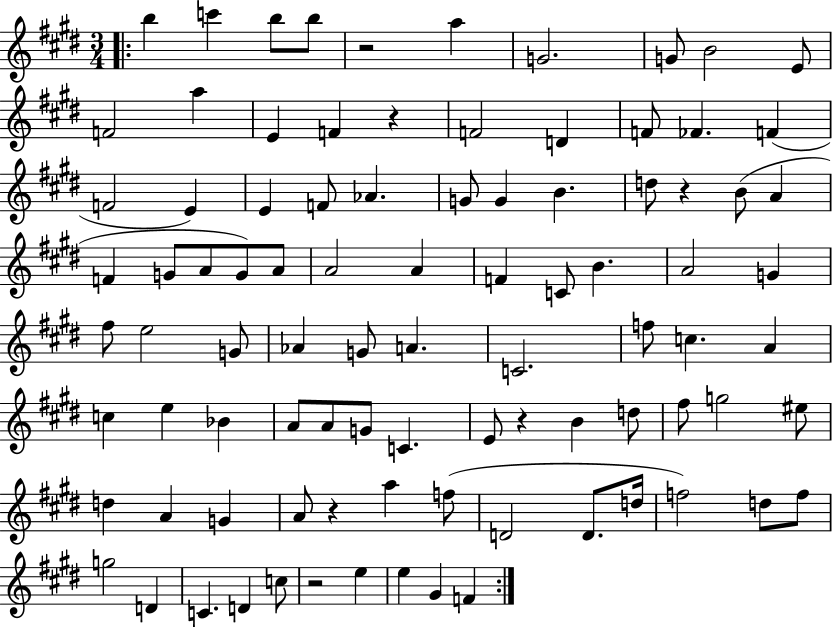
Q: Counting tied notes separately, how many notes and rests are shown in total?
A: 91